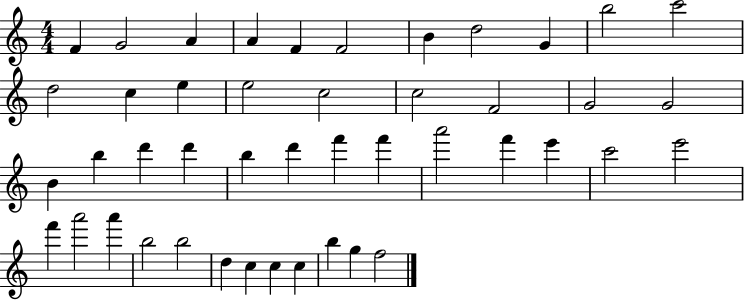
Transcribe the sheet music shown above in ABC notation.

X:1
T:
M:4/4
L:1/8
K:C
F2 G4 A2 | A2 F2 F4 | B2 d4 G2 | b4 c'4 |
d4 c2 e2 | e4 c4 | c4 F4 | G4 G4 |
B2 b2 d'2 d'2 | b2 d'2 f'2 f'2 | a'4 f'2 e'2 | c'4 e'4 |
f'2 a'4 a'2 | b4 b4 | d2 c2 c2 c2 | b2 g2 f4 |]